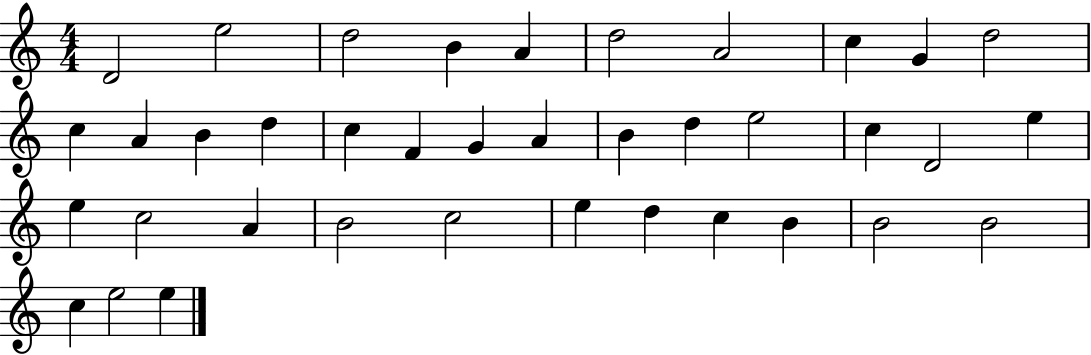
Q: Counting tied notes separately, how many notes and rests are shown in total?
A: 38